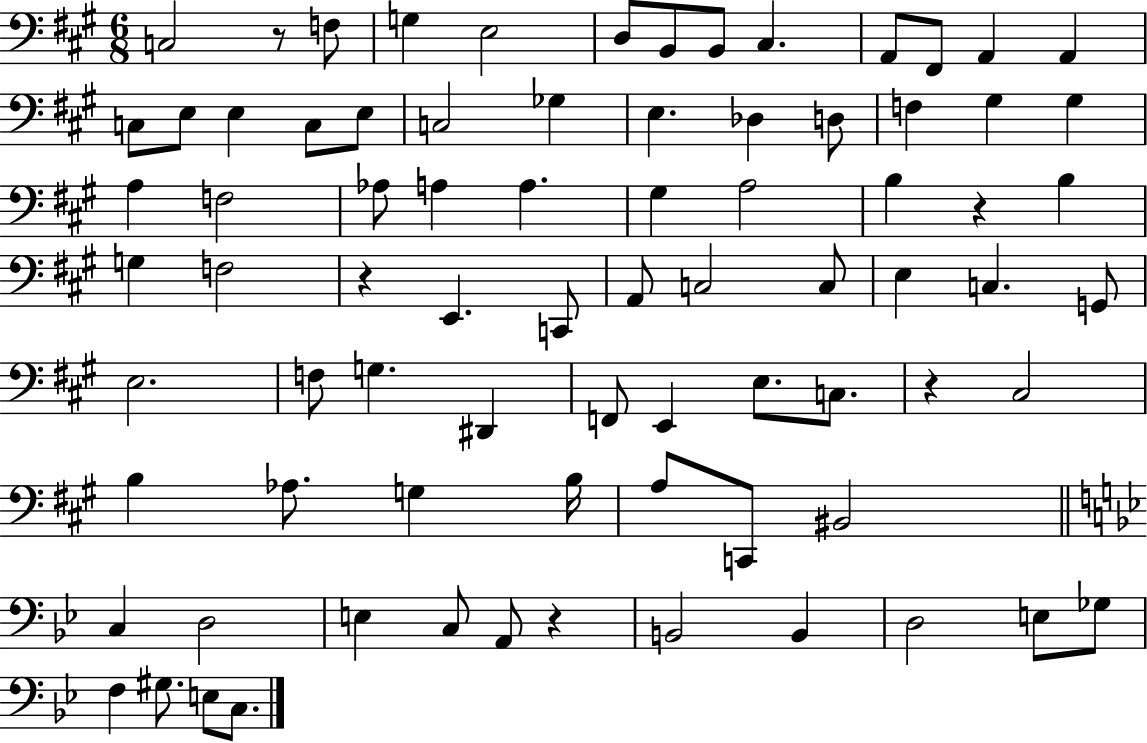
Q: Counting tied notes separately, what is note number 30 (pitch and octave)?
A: A3